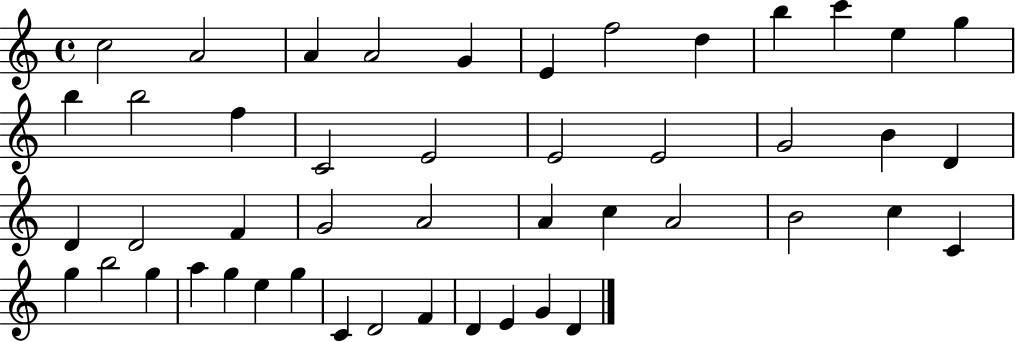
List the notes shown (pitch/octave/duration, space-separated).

C5/h A4/h A4/q A4/h G4/q E4/q F5/h D5/q B5/q C6/q E5/q G5/q B5/q B5/h F5/q C4/h E4/h E4/h E4/h G4/h B4/q D4/q D4/q D4/h F4/q G4/h A4/h A4/q C5/q A4/h B4/h C5/q C4/q G5/q B5/h G5/q A5/q G5/q E5/q G5/q C4/q D4/h F4/q D4/q E4/q G4/q D4/q